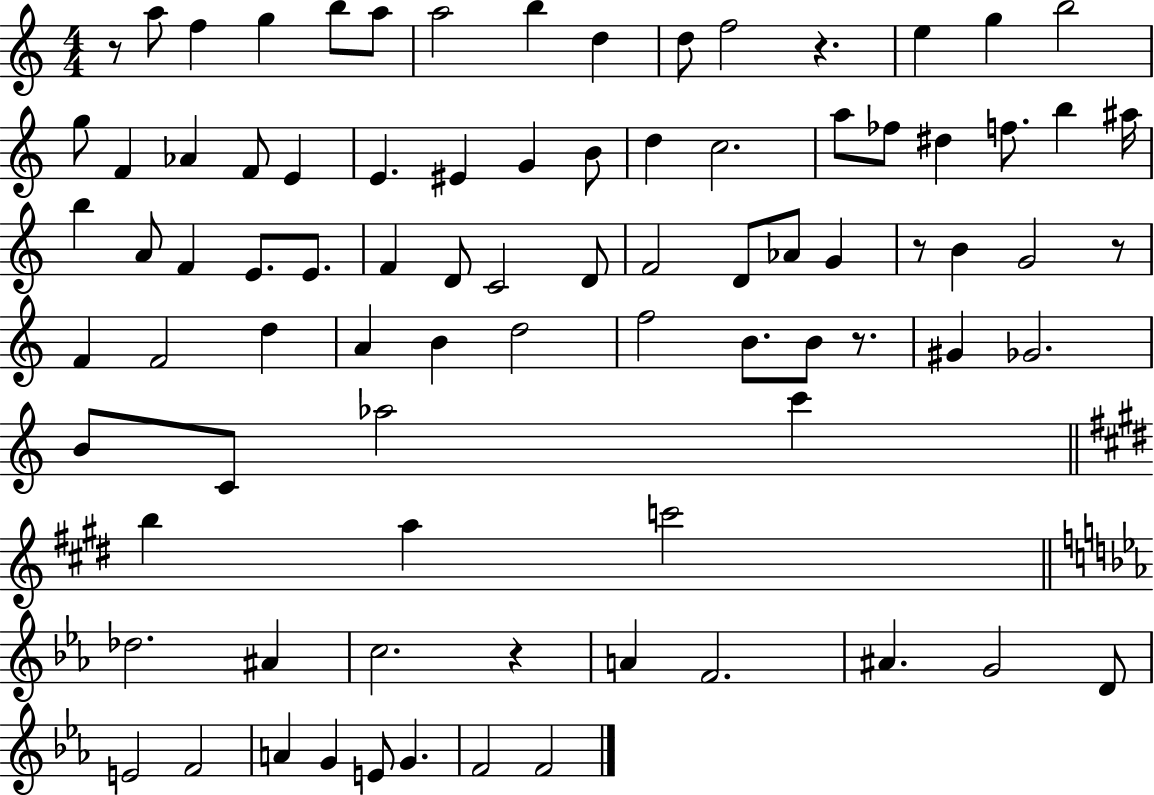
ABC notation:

X:1
T:
M:4/4
L:1/8
K:C
z a f2 g2 b a | a4 b2 d2 | d f4 z3 | e2 g2 b4 |
g F2 _A2 F E2 | E3 ^E2 G2 B | d2 c6 | a _f ^d2 =f3/2 b2 ^a/2 |
b2 A F2 E3/2 E3/2 | F2 D C4 D | F4 D _A G2 | z B2 G4 z |
F2 F4 d2 | A2 B2 d4 | f4 B3/2 B z3/2 | ^G2 _G6 |
B C _a4 c'2 ||
K:E
b2 a2 =c'4 ||
K:Eb
_d6 ^A2 | c6 z2 | =A2 F6 | ^A3 G4 D |
=E4 F4 | =A2 G2 =E G3 | F4 F4 |]